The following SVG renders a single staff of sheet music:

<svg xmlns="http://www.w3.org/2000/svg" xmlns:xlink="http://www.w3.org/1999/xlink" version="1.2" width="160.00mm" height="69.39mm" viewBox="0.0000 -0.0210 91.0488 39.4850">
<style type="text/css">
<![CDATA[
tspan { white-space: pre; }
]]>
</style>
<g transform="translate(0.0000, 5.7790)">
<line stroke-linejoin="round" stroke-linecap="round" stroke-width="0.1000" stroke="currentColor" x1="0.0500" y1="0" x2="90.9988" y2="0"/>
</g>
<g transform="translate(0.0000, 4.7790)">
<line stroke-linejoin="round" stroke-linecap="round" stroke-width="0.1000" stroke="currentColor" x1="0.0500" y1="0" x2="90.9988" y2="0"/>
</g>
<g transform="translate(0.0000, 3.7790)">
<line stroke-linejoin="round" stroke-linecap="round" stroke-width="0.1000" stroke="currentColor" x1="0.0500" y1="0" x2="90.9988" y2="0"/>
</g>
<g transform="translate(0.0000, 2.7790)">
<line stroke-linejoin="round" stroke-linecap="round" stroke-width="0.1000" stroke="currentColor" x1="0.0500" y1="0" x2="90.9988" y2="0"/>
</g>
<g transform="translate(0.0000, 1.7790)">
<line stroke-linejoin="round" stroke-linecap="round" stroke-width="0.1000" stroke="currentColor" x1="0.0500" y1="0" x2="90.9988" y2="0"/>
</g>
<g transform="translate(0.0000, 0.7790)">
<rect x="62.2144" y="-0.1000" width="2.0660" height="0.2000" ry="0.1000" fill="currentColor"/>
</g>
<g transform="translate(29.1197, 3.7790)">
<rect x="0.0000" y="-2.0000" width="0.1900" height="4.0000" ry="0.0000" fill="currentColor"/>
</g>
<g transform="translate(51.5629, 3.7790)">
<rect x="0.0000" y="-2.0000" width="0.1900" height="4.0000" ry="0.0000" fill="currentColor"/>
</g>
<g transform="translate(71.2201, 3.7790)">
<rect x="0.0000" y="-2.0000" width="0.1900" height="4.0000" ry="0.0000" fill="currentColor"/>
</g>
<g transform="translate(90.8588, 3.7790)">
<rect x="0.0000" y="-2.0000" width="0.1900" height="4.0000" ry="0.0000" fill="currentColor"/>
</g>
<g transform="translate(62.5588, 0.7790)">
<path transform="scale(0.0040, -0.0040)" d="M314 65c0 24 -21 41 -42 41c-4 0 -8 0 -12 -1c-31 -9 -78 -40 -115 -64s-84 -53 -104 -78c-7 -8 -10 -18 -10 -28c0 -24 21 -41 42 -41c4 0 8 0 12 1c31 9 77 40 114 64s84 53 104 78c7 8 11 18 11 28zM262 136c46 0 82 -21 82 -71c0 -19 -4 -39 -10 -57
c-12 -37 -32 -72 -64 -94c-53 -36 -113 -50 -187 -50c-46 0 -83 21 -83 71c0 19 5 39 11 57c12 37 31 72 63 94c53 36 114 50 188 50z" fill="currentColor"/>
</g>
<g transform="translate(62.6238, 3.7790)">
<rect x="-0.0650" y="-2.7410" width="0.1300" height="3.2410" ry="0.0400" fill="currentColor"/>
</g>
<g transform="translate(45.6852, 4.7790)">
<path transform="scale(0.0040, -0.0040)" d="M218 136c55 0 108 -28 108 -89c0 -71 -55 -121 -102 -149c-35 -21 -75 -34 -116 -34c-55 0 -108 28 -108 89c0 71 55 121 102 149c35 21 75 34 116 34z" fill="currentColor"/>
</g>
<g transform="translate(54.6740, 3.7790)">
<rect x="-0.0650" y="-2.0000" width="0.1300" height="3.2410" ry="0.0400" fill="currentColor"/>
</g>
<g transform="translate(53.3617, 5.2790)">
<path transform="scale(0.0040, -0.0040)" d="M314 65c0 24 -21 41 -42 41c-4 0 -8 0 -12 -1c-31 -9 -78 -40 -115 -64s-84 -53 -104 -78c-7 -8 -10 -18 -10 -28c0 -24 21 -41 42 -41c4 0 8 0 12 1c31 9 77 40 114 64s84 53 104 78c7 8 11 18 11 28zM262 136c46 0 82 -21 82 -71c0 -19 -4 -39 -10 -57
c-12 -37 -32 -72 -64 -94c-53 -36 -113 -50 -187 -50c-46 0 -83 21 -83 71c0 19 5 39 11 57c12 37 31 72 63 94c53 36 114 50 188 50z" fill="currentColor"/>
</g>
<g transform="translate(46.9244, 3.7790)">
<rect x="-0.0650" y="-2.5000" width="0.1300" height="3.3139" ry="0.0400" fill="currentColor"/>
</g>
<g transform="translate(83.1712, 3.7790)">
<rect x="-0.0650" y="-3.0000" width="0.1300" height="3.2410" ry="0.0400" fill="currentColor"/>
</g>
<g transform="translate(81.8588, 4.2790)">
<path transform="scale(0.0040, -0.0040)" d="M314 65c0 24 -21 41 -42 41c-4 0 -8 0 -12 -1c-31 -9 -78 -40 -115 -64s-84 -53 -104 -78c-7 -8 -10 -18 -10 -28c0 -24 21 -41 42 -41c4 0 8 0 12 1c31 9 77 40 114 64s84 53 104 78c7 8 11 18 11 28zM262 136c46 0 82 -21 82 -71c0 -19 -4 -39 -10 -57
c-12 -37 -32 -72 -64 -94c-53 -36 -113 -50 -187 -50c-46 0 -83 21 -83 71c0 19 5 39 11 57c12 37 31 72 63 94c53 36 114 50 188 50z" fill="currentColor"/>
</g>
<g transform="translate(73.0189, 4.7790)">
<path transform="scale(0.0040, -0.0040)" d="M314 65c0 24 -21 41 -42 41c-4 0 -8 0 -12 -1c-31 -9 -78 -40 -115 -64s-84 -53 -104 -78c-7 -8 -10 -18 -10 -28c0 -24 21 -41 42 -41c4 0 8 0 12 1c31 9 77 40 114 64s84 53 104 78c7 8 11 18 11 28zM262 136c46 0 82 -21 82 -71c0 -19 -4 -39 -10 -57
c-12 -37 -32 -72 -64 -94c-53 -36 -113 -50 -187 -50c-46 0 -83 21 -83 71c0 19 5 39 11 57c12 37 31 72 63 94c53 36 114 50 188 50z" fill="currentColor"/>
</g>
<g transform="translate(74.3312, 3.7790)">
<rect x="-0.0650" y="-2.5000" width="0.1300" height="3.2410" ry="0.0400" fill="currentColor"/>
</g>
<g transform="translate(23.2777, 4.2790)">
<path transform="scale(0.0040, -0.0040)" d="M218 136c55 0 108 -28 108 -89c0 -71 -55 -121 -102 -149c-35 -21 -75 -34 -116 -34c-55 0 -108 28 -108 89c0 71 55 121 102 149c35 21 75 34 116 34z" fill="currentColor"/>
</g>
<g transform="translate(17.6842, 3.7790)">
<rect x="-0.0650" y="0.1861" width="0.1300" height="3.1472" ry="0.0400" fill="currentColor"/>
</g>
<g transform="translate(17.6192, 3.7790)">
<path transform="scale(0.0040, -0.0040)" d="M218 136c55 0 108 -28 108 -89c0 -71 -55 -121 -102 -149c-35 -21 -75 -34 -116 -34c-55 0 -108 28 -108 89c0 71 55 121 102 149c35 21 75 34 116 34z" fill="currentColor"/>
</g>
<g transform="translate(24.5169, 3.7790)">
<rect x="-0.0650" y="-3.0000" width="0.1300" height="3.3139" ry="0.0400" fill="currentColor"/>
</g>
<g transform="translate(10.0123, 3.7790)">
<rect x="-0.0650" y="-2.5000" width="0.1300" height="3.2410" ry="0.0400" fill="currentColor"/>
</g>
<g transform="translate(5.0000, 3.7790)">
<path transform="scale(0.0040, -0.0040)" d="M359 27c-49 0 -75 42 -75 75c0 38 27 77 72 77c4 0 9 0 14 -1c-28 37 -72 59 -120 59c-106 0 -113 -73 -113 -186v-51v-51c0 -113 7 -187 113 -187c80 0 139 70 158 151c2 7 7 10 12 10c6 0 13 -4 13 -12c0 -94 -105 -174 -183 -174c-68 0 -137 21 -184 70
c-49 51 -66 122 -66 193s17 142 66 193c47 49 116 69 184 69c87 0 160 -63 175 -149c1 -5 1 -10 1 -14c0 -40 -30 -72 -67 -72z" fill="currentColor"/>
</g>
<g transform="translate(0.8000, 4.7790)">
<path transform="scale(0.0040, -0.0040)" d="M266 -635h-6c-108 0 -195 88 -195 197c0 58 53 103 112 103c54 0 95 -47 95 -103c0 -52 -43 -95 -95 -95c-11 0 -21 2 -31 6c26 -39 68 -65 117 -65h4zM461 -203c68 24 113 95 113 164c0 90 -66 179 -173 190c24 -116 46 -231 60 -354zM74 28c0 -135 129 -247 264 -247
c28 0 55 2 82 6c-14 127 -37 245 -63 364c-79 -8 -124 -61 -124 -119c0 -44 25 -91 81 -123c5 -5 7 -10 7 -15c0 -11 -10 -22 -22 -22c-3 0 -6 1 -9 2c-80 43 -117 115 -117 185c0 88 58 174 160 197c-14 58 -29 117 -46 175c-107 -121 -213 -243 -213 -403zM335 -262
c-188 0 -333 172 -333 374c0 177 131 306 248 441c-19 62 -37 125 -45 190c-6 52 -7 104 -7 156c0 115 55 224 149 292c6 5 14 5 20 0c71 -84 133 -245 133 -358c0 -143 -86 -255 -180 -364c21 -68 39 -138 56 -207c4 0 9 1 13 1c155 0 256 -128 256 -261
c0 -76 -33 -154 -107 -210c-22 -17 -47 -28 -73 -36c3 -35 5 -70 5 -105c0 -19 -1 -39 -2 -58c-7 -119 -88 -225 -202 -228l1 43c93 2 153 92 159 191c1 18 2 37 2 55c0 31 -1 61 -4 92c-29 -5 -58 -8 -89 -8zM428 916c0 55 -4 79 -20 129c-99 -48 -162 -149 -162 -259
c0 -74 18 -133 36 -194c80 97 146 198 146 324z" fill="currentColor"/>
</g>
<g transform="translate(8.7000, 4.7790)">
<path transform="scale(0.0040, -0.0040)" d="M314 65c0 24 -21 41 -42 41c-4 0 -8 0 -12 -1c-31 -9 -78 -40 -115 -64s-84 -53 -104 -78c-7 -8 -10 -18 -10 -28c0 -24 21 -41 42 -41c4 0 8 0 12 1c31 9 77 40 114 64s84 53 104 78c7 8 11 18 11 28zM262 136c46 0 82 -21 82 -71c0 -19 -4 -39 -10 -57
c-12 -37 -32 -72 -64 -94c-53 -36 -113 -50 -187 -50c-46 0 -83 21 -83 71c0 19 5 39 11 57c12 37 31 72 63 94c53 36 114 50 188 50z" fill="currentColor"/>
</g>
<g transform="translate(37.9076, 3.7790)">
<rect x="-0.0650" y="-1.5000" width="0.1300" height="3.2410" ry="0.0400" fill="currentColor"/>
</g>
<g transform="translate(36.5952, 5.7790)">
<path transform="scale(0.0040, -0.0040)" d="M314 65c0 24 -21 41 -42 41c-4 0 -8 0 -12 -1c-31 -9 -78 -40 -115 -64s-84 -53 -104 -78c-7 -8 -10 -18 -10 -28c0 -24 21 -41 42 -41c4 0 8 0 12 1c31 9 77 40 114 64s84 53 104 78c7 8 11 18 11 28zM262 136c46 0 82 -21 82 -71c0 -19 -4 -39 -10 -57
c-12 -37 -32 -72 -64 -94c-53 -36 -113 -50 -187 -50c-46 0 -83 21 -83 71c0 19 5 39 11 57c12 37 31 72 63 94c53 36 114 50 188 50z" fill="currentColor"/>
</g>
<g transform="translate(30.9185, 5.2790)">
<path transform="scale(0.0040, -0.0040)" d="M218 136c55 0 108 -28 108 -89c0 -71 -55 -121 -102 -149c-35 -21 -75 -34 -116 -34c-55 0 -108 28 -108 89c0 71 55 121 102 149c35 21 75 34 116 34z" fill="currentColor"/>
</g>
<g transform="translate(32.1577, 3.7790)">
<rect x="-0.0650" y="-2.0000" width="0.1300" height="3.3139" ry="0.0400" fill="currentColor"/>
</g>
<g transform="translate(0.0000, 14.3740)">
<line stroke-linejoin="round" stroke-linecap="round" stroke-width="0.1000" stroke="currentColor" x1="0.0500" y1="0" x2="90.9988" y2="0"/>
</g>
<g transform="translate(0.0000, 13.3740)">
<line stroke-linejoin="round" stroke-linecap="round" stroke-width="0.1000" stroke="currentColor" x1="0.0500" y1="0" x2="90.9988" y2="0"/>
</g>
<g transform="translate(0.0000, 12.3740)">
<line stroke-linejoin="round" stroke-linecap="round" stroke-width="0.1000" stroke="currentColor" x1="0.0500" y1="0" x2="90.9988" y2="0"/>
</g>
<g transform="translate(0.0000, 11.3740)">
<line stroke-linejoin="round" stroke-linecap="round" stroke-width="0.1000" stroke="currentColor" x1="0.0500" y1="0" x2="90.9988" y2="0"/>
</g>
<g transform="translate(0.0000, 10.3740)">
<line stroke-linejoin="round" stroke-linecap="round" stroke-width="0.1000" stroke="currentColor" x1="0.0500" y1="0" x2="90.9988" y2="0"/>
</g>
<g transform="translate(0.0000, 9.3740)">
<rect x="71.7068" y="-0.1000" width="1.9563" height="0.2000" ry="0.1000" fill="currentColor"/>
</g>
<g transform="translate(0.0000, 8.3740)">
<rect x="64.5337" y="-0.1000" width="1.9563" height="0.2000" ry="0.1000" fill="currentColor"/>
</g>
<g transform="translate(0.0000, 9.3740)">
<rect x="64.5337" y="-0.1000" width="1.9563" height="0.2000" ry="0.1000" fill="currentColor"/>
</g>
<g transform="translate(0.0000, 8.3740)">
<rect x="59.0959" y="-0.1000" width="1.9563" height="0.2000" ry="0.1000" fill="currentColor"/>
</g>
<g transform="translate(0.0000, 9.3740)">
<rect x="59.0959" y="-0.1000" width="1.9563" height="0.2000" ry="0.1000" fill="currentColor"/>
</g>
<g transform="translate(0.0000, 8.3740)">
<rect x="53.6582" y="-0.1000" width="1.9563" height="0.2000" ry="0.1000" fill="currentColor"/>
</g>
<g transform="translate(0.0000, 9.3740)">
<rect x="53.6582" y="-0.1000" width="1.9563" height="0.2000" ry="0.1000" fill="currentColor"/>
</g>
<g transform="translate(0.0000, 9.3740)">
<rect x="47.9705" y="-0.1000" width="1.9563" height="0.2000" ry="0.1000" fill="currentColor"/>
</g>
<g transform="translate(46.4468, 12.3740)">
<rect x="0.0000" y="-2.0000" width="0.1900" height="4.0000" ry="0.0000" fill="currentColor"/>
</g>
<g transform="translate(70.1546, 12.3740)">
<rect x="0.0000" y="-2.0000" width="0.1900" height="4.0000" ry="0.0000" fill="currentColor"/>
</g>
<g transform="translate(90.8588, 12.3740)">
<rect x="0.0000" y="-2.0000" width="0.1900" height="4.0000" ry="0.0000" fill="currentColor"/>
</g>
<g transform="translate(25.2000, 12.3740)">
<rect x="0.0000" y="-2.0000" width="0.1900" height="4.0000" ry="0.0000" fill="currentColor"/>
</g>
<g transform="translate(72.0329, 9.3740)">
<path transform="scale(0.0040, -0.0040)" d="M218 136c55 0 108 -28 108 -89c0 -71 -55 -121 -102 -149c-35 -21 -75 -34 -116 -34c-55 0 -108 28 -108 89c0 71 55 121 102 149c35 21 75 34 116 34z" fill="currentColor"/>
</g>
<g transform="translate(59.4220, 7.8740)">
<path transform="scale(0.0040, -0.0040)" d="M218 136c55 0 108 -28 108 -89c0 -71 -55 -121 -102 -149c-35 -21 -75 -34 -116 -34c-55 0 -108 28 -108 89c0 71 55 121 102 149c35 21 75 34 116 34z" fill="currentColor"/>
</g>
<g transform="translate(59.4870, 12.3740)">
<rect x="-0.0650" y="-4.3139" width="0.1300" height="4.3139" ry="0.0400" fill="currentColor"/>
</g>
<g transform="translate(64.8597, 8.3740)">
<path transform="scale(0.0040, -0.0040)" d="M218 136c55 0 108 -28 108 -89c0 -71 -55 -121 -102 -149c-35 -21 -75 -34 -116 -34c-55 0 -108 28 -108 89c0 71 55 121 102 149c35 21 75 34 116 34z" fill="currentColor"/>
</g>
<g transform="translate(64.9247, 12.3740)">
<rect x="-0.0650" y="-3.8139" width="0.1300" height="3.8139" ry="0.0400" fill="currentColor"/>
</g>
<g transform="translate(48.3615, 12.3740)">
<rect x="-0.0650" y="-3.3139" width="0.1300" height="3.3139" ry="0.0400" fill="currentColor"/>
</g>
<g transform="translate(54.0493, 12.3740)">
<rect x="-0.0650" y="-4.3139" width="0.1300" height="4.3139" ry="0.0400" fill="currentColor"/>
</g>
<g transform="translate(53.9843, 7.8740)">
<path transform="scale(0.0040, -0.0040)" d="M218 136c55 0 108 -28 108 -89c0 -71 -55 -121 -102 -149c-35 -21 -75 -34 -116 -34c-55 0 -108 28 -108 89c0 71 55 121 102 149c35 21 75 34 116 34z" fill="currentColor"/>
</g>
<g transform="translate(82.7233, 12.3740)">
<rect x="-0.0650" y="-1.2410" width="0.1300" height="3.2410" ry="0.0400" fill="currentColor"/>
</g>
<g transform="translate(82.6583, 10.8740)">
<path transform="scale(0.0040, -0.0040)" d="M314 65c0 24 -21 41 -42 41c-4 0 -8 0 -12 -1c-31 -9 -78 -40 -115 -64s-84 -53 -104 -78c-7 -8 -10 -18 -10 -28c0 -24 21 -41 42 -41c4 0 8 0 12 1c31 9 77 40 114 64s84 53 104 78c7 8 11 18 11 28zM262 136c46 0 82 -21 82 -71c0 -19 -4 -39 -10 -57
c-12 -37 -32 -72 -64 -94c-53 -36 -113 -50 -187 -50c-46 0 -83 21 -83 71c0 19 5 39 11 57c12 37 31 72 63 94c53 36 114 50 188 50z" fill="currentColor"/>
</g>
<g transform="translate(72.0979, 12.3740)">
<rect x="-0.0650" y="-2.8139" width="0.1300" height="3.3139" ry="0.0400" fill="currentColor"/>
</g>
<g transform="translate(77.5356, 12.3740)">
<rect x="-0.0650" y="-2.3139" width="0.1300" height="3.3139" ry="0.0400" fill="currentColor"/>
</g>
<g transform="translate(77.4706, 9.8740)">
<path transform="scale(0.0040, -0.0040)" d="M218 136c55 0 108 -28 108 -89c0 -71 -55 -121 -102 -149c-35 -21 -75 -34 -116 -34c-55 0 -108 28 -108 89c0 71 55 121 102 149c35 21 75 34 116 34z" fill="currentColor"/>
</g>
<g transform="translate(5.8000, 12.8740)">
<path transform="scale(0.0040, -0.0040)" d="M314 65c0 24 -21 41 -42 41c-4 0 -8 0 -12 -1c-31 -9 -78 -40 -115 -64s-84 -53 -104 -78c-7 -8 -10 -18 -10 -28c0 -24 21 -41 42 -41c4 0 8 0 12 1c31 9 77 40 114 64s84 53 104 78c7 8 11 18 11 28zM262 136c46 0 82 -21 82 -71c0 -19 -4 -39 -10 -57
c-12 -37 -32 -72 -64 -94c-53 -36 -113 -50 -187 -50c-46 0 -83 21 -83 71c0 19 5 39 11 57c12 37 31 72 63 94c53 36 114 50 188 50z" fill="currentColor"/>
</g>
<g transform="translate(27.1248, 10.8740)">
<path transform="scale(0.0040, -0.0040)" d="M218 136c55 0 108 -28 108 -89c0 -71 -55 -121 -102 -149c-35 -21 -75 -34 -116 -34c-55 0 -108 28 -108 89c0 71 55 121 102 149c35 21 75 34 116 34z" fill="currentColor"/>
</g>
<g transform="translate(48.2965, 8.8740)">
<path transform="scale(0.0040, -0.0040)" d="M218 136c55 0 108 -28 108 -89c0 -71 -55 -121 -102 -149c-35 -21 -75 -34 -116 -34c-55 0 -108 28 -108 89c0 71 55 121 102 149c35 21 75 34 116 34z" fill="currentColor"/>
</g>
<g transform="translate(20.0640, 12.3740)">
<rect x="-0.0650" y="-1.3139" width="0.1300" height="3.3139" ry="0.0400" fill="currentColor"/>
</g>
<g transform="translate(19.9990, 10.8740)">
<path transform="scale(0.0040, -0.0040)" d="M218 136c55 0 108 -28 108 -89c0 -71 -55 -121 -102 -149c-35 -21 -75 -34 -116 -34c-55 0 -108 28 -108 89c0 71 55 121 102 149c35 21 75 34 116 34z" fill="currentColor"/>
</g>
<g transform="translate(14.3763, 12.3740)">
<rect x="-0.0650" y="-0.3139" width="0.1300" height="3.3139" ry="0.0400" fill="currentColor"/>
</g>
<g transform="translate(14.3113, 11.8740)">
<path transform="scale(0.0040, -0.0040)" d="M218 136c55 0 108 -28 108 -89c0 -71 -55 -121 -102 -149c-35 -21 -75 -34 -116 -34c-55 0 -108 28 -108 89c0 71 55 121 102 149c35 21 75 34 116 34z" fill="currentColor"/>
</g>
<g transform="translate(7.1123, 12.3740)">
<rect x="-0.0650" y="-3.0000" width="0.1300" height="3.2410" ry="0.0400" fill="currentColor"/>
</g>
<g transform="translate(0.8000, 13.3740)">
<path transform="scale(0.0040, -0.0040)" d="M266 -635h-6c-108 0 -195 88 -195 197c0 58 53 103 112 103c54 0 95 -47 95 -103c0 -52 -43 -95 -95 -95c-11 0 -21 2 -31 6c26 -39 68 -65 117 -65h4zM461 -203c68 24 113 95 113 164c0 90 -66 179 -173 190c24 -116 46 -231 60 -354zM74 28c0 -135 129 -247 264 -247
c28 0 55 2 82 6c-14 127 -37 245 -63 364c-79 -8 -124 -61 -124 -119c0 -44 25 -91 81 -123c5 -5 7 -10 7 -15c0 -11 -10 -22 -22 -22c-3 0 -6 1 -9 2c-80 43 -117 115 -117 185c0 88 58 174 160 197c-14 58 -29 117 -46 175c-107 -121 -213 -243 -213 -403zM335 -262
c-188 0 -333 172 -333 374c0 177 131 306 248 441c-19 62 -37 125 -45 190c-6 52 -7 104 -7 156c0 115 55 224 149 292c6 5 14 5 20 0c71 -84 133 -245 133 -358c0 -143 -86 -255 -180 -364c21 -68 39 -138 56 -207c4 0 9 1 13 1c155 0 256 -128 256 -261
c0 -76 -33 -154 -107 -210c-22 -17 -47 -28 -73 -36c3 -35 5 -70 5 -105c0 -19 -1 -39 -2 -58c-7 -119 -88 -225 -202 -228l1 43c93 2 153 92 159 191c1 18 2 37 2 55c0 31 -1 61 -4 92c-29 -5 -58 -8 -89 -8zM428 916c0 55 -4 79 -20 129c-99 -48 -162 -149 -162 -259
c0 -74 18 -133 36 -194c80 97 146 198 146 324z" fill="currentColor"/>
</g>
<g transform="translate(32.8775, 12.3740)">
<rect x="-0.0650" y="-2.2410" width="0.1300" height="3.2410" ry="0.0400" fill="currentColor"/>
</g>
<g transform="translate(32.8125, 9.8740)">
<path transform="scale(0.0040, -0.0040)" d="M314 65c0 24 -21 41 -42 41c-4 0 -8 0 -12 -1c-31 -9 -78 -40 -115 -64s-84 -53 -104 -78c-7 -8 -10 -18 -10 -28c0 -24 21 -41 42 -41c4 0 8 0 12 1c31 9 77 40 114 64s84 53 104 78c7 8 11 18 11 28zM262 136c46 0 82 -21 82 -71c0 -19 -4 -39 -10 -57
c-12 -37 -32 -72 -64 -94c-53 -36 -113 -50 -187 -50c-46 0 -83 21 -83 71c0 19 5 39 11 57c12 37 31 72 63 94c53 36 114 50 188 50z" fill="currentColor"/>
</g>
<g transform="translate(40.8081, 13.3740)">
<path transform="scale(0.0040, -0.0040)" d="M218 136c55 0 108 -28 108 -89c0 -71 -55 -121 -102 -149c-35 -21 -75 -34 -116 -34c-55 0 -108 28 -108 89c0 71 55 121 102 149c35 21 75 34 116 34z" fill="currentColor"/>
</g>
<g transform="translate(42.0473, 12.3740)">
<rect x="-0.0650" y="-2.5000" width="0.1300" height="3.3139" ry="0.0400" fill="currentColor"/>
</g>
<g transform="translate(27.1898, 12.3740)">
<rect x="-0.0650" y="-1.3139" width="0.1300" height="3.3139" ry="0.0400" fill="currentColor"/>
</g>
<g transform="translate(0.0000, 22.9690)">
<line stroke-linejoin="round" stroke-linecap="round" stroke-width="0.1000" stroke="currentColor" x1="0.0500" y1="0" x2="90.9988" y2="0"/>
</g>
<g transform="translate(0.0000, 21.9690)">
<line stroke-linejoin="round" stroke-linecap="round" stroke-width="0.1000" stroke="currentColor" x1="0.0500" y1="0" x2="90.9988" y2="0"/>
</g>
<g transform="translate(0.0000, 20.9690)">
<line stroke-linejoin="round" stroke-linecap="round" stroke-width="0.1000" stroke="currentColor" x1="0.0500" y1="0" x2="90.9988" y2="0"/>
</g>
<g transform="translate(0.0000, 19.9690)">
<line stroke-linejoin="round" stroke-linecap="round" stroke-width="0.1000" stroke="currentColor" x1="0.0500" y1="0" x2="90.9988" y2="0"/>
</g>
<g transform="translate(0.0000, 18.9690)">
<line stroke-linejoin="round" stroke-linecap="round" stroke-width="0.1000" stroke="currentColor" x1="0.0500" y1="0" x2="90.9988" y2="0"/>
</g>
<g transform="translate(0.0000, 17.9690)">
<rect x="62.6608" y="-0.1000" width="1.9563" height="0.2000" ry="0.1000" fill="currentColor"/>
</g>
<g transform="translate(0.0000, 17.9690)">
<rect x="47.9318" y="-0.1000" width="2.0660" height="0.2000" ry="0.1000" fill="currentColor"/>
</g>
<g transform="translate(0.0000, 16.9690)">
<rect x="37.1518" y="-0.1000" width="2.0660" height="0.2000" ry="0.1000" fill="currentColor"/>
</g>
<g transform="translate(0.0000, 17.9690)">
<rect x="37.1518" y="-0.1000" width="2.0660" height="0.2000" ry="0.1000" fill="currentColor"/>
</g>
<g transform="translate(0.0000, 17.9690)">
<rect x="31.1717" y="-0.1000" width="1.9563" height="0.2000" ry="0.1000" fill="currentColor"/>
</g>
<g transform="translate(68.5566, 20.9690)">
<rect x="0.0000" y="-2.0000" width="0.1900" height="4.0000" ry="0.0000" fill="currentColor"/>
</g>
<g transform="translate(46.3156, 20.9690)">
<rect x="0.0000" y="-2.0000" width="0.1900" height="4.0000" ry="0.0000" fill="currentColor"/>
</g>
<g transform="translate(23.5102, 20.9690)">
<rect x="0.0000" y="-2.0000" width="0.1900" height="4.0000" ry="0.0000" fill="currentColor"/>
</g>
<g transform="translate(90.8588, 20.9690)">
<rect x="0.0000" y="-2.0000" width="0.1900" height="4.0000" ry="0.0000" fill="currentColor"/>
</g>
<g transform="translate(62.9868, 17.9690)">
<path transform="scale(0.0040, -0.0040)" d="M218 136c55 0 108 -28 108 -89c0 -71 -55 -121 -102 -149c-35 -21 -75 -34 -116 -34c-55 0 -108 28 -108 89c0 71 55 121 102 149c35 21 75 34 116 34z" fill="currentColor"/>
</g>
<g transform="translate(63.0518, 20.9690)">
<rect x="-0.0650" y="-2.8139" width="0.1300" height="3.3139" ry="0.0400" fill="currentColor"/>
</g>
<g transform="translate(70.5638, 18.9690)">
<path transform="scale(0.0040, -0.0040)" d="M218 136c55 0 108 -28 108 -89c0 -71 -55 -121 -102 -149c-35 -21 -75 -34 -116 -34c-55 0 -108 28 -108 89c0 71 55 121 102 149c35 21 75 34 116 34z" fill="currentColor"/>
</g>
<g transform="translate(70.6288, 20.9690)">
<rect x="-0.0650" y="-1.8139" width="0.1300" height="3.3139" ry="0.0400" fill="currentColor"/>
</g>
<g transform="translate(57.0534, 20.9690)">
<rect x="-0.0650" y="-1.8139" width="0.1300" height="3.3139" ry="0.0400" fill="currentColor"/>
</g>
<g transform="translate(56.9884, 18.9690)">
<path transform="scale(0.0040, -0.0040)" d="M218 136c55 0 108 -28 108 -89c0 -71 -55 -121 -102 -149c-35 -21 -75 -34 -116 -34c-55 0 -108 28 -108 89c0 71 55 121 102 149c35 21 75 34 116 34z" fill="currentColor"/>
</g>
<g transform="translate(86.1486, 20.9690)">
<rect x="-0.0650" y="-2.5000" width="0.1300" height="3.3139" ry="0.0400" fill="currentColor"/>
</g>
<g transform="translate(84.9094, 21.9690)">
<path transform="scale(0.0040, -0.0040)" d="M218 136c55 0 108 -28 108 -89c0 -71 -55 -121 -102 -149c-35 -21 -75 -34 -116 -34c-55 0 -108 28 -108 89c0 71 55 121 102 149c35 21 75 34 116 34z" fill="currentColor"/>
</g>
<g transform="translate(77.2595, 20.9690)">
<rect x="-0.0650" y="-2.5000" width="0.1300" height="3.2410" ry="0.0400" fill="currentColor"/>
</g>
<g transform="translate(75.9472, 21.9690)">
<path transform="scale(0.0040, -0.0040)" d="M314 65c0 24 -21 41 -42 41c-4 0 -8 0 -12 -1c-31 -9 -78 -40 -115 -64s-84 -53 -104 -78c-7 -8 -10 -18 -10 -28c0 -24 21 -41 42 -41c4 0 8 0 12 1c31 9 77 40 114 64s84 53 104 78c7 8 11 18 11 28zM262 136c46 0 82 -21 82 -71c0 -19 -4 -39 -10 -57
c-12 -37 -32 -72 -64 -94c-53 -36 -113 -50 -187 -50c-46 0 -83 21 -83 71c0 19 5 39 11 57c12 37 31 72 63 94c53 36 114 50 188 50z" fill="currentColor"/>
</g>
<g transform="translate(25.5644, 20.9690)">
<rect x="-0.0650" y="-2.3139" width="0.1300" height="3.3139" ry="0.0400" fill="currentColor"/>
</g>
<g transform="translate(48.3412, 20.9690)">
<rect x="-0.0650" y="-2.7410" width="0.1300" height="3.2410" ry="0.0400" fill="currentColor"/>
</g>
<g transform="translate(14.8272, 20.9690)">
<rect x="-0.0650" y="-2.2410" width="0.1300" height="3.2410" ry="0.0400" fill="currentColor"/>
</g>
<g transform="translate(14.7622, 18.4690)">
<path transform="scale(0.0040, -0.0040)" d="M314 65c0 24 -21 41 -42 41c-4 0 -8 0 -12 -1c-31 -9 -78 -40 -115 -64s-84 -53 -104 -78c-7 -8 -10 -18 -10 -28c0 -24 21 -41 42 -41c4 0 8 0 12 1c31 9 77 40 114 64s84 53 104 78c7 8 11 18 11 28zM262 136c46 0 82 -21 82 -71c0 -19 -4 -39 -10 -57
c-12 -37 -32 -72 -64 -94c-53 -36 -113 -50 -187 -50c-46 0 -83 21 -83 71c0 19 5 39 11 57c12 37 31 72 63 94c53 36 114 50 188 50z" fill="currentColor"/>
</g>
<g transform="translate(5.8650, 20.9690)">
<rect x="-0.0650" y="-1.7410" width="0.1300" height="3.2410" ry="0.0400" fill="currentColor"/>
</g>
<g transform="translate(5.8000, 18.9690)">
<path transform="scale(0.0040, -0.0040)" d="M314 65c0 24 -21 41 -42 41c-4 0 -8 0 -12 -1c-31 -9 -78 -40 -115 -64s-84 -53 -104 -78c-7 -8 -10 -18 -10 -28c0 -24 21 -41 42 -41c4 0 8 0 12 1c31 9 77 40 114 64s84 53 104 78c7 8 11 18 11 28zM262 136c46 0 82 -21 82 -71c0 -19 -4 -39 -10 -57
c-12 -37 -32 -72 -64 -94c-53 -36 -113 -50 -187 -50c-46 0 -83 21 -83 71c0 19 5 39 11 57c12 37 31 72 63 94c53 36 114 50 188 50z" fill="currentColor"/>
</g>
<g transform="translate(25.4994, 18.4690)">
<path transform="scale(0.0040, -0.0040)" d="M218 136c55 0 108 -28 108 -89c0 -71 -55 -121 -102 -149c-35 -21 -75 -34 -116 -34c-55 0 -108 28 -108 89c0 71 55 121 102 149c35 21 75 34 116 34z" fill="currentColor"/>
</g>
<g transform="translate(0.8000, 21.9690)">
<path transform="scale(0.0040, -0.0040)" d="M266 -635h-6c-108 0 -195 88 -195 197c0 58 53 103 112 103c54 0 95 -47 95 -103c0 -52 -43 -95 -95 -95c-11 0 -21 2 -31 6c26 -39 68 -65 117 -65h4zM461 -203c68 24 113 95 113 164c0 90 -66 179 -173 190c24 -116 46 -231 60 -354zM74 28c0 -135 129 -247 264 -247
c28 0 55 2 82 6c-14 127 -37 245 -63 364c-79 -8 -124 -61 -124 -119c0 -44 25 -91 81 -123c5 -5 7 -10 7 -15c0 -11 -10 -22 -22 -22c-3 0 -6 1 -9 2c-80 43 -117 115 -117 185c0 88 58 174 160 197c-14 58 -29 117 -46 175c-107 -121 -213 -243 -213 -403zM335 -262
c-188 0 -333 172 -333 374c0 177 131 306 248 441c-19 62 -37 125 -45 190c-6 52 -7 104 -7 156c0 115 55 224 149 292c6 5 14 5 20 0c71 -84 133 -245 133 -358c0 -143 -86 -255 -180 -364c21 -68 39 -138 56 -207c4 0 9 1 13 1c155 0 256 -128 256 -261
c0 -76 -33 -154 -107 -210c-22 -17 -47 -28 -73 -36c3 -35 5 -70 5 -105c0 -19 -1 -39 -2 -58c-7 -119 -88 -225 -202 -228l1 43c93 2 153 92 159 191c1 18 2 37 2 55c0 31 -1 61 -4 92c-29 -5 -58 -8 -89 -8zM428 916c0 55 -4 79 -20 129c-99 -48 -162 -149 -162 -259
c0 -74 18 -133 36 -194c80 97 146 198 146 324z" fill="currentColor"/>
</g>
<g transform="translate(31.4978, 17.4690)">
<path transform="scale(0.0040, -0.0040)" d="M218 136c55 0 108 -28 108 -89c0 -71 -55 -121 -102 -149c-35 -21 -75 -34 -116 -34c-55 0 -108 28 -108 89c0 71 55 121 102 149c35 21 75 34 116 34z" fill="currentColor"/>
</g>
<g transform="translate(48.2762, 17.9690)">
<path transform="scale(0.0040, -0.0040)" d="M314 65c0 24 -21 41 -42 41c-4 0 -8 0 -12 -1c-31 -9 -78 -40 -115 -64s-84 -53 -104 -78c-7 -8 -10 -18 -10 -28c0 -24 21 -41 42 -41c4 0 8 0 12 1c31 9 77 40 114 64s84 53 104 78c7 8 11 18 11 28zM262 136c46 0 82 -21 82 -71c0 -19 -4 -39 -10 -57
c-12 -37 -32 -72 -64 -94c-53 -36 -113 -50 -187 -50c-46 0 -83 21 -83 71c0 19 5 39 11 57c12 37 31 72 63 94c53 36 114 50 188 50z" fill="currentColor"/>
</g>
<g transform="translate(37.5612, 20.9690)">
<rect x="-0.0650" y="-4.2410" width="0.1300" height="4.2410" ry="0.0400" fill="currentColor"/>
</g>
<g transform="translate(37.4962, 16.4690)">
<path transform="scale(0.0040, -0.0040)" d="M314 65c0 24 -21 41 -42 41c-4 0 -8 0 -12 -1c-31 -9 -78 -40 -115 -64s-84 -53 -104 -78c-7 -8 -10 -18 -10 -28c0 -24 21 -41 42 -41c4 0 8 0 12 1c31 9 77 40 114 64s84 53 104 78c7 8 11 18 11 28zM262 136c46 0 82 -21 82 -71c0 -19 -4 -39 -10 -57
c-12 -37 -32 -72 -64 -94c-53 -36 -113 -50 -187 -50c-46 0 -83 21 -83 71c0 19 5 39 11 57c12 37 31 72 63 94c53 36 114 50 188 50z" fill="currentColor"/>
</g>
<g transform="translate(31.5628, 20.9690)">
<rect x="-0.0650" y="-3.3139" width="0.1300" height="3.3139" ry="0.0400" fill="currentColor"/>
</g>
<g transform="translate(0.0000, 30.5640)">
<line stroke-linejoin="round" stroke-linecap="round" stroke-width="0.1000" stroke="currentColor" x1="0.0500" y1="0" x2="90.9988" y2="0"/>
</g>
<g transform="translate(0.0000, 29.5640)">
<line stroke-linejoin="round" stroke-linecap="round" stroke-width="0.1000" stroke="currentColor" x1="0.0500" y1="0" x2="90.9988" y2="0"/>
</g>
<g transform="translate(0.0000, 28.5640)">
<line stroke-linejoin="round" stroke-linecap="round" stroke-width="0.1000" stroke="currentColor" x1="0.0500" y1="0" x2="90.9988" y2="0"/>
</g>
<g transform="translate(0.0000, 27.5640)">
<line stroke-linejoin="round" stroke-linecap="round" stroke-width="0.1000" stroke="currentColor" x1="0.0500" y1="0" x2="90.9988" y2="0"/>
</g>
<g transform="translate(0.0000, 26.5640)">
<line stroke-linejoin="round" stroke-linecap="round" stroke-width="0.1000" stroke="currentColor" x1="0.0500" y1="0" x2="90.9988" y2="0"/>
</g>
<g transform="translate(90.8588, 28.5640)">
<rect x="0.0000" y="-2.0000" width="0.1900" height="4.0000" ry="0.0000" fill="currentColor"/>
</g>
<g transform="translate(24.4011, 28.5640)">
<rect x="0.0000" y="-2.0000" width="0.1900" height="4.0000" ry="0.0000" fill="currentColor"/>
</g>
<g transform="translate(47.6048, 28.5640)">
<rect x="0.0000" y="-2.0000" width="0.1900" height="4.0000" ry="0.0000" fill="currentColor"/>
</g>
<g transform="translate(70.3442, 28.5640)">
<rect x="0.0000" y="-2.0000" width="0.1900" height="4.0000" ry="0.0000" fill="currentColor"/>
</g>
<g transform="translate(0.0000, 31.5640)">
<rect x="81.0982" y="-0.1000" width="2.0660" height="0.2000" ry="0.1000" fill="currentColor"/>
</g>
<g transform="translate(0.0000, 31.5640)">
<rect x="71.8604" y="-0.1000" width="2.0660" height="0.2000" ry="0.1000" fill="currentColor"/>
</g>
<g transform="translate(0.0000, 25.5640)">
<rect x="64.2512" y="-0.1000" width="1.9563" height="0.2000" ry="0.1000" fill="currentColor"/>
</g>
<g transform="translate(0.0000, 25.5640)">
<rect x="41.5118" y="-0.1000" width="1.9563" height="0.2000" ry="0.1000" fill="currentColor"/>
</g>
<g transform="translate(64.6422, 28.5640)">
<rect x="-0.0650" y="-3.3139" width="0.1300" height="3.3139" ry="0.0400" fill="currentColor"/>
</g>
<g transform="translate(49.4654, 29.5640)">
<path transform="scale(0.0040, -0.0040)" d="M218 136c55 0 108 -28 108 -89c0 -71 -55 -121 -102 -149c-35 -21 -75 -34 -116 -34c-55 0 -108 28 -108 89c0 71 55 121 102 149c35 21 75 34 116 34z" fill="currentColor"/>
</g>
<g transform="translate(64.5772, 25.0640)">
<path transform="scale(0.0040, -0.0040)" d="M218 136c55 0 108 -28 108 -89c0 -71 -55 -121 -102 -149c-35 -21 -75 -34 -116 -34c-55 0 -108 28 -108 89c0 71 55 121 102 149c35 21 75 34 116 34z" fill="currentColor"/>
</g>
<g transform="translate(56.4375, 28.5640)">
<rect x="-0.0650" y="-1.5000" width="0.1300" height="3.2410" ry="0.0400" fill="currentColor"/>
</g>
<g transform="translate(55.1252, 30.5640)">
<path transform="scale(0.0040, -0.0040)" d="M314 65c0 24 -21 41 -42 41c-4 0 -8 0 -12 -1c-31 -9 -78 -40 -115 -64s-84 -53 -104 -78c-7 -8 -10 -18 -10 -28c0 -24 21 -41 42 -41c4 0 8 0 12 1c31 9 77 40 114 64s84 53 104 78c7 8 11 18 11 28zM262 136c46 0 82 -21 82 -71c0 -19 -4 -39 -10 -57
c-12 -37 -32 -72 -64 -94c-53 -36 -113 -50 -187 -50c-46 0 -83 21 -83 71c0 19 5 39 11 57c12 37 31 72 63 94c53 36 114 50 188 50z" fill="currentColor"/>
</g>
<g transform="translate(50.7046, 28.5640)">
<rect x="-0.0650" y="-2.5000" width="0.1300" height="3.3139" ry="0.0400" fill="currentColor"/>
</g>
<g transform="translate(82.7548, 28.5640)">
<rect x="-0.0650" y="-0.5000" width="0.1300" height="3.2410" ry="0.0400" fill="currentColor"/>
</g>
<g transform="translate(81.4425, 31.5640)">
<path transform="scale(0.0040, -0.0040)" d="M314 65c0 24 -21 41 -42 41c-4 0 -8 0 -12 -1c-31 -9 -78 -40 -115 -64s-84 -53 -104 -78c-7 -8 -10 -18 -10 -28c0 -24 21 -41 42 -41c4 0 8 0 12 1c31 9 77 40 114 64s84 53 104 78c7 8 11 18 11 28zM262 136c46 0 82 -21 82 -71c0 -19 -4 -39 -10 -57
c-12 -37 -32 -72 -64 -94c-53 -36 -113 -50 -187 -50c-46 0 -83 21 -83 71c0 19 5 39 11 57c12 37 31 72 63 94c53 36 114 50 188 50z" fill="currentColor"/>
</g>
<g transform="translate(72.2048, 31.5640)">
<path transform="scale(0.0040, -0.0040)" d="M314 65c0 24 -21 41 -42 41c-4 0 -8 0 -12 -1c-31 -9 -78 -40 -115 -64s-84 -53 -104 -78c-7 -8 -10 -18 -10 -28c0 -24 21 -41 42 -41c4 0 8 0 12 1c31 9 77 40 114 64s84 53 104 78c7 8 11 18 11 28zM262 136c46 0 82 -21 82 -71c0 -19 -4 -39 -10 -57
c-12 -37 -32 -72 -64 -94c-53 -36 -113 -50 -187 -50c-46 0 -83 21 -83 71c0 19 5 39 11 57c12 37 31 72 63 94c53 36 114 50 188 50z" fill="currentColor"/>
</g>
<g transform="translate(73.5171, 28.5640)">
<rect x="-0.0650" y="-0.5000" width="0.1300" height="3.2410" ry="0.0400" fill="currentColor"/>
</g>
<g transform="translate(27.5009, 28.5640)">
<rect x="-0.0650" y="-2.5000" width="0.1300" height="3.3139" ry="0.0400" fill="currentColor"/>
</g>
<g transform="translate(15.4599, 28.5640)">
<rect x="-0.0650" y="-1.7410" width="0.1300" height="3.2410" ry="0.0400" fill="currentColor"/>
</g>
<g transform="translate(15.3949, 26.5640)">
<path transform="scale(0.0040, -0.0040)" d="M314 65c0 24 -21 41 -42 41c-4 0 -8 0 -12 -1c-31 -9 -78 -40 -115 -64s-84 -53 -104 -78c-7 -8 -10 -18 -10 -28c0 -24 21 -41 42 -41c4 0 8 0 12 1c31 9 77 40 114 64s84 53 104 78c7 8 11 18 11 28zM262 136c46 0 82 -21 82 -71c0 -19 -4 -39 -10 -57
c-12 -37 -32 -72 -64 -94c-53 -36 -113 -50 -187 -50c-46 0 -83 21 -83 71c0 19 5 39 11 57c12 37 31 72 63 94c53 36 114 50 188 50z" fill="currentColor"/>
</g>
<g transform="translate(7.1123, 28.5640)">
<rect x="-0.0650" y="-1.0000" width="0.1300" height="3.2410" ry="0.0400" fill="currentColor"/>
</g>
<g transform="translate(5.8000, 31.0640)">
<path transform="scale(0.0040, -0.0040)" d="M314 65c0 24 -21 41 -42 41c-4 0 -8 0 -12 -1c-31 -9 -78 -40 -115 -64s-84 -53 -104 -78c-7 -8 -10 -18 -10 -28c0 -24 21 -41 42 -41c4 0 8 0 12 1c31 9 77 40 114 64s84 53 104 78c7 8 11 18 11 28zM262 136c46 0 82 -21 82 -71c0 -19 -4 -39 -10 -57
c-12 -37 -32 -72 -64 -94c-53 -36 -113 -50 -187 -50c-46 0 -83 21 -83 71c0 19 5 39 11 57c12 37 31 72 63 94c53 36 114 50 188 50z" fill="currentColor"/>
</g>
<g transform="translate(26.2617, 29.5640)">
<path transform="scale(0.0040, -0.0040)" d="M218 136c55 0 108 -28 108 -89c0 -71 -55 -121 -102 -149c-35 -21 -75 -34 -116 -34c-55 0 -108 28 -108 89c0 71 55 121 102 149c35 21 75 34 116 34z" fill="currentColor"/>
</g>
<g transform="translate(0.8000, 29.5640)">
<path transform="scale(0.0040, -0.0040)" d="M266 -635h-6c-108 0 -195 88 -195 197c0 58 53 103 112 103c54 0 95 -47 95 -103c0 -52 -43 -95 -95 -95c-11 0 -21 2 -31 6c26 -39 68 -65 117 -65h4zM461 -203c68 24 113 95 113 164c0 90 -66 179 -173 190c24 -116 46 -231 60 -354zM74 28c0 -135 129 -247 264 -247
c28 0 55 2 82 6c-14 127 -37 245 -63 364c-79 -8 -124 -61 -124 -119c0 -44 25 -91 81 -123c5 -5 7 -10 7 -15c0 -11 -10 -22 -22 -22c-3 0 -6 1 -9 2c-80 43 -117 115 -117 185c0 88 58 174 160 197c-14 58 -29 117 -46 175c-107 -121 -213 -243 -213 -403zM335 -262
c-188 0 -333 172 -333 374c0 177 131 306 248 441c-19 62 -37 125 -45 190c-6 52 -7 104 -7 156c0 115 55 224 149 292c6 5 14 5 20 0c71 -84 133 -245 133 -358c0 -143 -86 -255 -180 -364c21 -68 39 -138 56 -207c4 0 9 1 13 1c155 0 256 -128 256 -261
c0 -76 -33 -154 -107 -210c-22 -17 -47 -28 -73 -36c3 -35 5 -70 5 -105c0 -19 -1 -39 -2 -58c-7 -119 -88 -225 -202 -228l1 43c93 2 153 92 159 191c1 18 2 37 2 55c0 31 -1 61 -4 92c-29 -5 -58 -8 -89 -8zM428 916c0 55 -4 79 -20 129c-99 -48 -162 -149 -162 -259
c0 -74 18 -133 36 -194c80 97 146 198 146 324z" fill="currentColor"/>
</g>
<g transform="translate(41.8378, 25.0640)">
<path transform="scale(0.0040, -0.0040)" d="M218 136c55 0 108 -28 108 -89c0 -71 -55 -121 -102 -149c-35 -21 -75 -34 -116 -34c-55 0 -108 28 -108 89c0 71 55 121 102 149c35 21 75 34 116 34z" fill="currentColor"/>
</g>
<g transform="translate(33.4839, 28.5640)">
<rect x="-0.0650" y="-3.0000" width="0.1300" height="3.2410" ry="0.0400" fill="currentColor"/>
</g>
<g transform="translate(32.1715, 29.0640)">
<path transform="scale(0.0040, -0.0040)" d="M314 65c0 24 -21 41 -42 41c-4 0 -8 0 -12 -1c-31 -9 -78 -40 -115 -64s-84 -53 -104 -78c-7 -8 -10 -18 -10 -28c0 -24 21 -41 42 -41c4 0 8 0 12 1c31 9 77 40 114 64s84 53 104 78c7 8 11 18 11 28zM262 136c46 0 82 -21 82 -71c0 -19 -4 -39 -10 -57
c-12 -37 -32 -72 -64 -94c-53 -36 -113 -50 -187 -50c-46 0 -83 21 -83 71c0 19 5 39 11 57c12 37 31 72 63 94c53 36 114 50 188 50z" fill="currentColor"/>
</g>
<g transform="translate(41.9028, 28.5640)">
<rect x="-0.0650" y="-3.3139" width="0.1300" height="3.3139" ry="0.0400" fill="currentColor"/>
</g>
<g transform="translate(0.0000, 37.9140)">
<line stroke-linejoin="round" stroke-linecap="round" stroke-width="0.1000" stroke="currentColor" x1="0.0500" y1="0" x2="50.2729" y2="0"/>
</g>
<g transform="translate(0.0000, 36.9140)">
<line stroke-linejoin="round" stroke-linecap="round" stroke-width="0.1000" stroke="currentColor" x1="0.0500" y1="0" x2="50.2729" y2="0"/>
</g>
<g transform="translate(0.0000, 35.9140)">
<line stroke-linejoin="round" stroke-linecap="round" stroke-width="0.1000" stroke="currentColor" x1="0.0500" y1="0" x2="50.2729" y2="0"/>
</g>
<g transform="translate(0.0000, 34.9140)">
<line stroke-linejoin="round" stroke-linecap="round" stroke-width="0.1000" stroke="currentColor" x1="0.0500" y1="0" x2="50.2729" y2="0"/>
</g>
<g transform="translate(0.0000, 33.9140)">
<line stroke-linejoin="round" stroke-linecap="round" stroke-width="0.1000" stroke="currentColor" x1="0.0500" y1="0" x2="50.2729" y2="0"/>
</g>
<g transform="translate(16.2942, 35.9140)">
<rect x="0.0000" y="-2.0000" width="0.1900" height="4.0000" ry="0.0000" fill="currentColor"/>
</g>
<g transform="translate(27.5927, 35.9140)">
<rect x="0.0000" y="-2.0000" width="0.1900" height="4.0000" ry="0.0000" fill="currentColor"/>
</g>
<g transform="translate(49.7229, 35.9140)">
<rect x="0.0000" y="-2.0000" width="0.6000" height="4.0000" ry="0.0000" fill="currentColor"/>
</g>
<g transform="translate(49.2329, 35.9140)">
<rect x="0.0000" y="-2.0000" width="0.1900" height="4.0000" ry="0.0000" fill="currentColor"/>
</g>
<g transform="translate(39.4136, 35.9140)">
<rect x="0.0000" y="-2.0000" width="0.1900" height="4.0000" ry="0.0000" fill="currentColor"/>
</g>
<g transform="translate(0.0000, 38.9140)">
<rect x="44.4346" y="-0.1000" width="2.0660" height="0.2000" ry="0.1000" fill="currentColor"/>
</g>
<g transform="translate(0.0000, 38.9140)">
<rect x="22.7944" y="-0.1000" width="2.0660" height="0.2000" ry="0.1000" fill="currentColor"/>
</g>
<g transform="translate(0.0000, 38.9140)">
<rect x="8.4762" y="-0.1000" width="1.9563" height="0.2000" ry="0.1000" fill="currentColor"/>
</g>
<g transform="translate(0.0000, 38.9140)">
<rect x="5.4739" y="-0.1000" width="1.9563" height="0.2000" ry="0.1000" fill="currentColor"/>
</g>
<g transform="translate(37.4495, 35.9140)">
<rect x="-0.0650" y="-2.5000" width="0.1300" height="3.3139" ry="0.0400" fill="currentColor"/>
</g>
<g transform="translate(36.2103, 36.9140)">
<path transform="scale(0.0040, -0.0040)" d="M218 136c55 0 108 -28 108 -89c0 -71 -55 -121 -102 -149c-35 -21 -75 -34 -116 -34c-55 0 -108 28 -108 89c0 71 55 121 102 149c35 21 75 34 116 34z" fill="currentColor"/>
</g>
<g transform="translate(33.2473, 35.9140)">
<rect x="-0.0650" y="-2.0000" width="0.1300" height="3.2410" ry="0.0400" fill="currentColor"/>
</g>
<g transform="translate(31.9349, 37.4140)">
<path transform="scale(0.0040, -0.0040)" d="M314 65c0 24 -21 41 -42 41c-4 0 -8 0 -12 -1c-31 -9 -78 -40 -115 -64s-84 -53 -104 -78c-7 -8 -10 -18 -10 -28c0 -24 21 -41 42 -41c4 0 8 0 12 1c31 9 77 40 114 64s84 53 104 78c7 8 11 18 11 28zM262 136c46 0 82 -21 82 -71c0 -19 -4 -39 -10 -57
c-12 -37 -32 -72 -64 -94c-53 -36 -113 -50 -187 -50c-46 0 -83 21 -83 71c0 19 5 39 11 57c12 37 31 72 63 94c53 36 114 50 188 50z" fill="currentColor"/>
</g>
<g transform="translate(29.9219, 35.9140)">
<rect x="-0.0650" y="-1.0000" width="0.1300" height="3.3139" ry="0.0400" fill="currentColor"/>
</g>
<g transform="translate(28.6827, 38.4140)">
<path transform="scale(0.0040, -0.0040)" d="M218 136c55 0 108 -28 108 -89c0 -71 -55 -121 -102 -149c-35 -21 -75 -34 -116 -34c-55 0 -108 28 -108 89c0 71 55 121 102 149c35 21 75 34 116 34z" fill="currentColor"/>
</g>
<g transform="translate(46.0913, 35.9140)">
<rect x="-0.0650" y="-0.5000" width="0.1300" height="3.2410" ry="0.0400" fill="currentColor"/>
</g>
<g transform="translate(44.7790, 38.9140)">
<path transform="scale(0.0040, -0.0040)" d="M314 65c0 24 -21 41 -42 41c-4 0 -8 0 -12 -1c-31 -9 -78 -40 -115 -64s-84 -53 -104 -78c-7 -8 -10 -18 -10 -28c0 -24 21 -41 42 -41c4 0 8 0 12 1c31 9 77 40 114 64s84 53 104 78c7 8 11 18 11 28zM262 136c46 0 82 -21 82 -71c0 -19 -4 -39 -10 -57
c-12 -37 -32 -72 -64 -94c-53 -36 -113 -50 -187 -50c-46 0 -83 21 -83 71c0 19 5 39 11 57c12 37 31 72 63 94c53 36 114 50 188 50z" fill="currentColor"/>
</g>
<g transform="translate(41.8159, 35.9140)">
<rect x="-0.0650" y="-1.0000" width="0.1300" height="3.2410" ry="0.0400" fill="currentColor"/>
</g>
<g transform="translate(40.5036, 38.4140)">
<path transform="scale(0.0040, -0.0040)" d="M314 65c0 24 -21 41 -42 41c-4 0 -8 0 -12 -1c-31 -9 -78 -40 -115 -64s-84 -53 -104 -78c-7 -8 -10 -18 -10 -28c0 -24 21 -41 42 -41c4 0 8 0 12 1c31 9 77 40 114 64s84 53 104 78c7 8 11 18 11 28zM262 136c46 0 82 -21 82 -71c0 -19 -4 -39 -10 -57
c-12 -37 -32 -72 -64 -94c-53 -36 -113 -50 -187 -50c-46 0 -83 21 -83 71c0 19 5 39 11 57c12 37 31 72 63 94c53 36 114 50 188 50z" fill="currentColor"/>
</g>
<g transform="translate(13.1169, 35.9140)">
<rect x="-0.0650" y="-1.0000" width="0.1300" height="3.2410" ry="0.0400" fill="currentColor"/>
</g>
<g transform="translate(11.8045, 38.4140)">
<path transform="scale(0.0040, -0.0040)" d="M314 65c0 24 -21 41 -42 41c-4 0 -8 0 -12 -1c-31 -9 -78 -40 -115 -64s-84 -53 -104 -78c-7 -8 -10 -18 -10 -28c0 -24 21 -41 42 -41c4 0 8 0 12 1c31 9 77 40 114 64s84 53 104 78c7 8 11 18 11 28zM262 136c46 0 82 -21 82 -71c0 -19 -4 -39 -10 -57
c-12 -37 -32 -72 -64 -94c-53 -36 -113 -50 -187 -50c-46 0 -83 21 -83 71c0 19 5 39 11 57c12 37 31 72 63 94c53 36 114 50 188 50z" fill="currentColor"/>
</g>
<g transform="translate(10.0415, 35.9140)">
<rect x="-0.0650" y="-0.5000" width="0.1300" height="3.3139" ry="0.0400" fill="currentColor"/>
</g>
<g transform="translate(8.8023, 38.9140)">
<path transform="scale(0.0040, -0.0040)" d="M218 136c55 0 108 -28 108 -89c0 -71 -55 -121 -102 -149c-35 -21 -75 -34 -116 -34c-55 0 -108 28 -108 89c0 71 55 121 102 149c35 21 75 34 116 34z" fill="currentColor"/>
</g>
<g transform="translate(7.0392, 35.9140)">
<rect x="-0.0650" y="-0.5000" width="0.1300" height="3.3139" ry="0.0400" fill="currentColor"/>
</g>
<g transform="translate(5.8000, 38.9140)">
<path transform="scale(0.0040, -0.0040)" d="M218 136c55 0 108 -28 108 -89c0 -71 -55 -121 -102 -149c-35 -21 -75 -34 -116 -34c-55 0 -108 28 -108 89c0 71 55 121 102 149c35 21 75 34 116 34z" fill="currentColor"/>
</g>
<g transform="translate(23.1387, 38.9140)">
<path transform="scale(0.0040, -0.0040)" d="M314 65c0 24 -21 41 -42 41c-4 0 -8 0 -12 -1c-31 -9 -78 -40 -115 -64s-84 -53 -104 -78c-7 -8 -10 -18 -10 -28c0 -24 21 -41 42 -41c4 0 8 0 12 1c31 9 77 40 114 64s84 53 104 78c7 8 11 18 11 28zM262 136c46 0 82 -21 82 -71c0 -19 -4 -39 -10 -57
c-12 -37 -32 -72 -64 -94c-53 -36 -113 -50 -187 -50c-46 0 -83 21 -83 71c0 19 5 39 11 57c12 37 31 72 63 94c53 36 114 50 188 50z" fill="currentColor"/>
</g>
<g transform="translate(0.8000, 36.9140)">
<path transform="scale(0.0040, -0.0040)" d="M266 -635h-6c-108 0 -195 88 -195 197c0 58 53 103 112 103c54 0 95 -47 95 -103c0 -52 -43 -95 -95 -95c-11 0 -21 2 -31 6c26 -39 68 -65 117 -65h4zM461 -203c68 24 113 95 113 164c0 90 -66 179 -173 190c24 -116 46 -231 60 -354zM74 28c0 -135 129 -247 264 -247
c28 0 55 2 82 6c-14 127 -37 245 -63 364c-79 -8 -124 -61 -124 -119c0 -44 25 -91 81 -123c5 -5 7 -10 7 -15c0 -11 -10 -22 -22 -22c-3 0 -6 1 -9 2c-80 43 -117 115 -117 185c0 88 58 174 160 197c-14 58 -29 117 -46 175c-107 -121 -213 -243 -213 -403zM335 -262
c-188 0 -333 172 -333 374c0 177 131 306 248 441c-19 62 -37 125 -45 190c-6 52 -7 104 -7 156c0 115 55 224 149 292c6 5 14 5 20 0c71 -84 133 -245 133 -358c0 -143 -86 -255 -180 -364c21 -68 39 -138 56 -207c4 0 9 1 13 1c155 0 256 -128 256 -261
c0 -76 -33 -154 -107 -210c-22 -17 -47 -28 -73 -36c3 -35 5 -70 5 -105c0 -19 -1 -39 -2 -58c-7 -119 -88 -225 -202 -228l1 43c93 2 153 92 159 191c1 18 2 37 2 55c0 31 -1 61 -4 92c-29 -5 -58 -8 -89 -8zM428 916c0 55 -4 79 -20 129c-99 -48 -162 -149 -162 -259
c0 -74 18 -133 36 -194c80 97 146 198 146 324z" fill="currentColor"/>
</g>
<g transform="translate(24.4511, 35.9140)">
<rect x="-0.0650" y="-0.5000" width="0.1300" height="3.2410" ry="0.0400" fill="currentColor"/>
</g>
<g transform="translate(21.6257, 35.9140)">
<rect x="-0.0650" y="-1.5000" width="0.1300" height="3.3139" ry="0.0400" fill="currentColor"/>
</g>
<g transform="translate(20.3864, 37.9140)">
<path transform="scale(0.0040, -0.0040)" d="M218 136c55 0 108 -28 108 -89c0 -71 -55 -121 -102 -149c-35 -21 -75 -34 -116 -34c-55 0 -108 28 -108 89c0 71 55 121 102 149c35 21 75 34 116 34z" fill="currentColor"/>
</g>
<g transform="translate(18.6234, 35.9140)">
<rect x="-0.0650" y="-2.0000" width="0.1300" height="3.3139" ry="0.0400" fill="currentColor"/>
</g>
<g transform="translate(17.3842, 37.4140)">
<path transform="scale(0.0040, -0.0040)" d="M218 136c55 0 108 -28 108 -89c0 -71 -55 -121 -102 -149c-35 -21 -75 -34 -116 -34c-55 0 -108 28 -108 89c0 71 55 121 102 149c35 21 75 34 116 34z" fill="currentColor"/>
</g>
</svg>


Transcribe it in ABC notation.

X:1
T:
M:C
L:1/8
K:C
G4 B2 A2 | F2 E4 G2 | F4 a4 | G4 A4 |
A4 c2 e2 | e2 g4 G2 | b2 d'2 d'2 c'2 | a2 g2 e4 |
f4 g4 | g2 b2 d'4 | a4 f2 a2 | f2 G4 G2 |
D4 f4 | G2 A4 b2 | G2 E4 b2 | C4 C4 |
C2 C2 D4 | F2 E2 C4 | D2 F4 G2 | D4 C4 |]